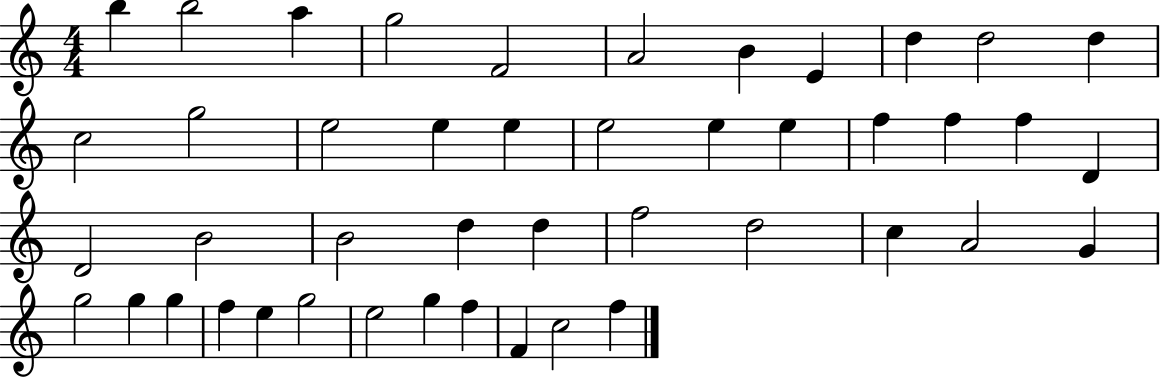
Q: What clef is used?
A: treble